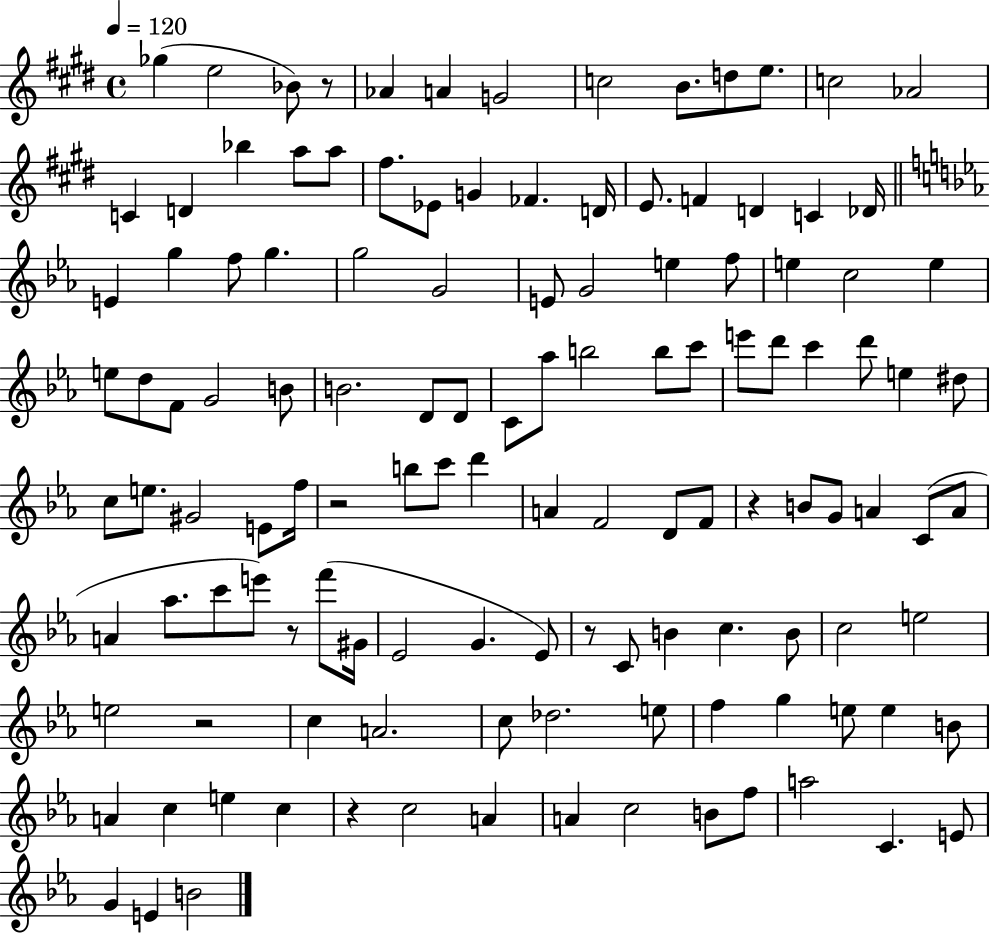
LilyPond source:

{
  \clef treble
  \time 4/4
  \defaultTimeSignature
  \key e \major
  \tempo 4 = 120
  ges''4( e''2 bes'8) r8 | aes'4 a'4 g'2 | c''2 b'8. d''8 e''8. | c''2 aes'2 | \break c'4 d'4 bes''4 a''8 a''8 | fis''8. ees'8 g'4 fes'4. d'16 | e'8. f'4 d'4 c'4 des'16 | \bar "||" \break \key ees \major e'4 g''4 f''8 g''4. | g''2 g'2 | e'8 g'2 e''4 f''8 | e''4 c''2 e''4 | \break e''8 d''8 f'8 g'2 b'8 | b'2. d'8 d'8 | c'8 aes''8 b''2 b''8 c'''8 | e'''8 d'''8 c'''4 d'''8 e''4 dis''8 | \break c''8 e''8. gis'2 e'8 f''16 | r2 b''8 c'''8 d'''4 | a'4 f'2 d'8 f'8 | r4 b'8 g'8 a'4 c'8( a'8 | \break a'4 aes''8. c'''8 e'''8) r8 f'''8( gis'16 | ees'2 g'4. ees'8) | r8 c'8 b'4 c''4. b'8 | c''2 e''2 | \break e''2 r2 | c''4 a'2. | c''8 des''2. e''8 | f''4 g''4 e''8 e''4 b'8 | \break a'4 c''4 e''4 c''4 | r4 c''2 a'4 | a'4 c''2 b'8 f''8 | a''2 c'4. e'8 | \break g'4 e'4 b'2 | \bar "|."
}